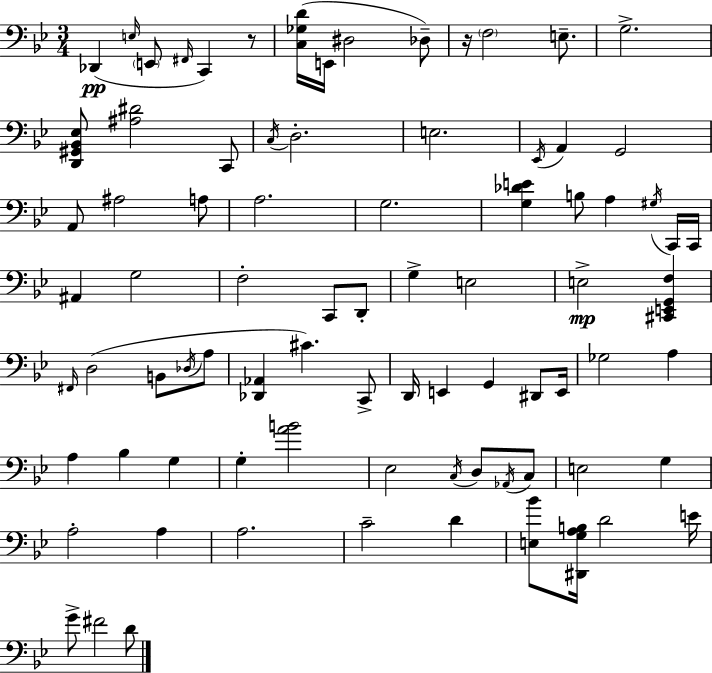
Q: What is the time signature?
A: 3/4